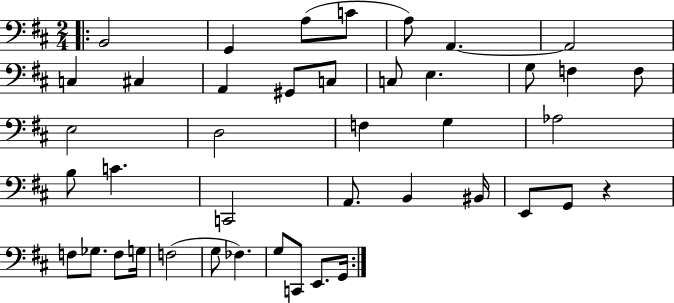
{
  \clef bass
  \numericTimeSignature
  \time 2/4
  \key d \major
  \repeat volta 2 { \bar ".|:" b,2 | g,4 a8( c'8 | a8) a,4.~ | a,2 | \break c4 cis4 | a,4 gis,8 c8 | c8 e4. | g8 f4 f8 | \break e2 | d2 | f4 g4 | aes2 | \break b8 c'4. | c,2 | a,8. b,4 bis,16 | e,8 g,8 r4 | \break f8 ges8. f8 g16 | f2( | g8 fes4.) | g8 c,8 e,8. g,16 | \break }
}